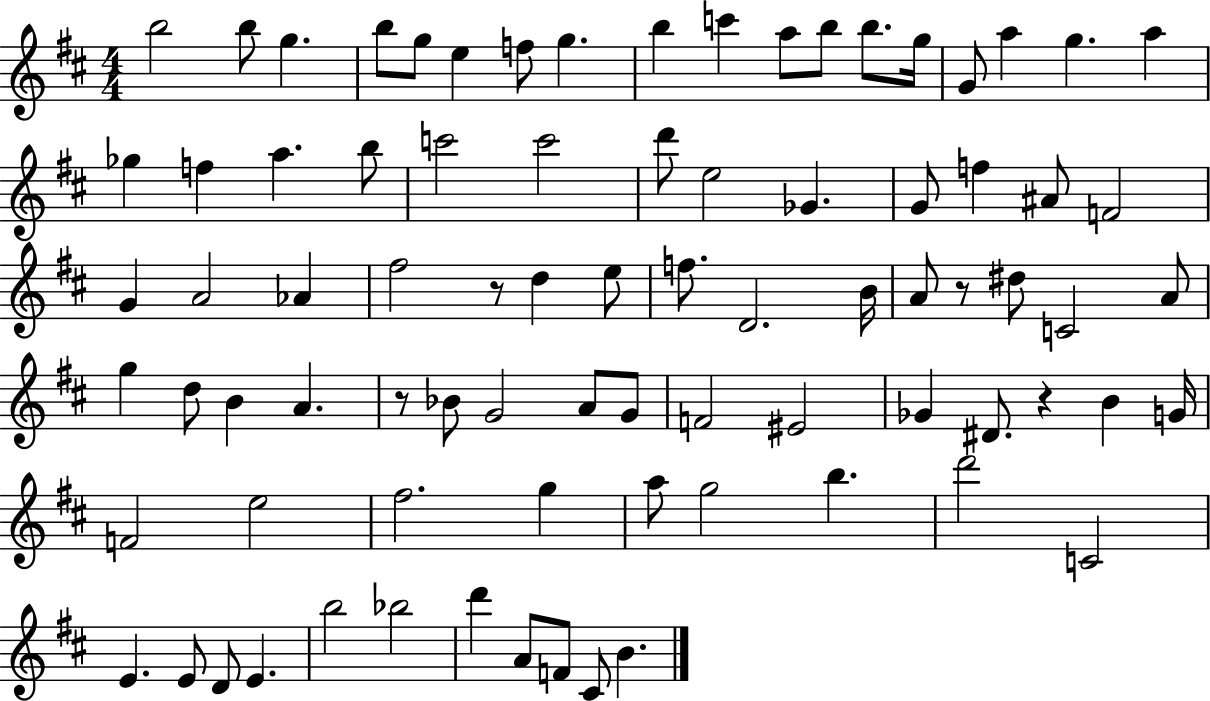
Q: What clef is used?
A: treble